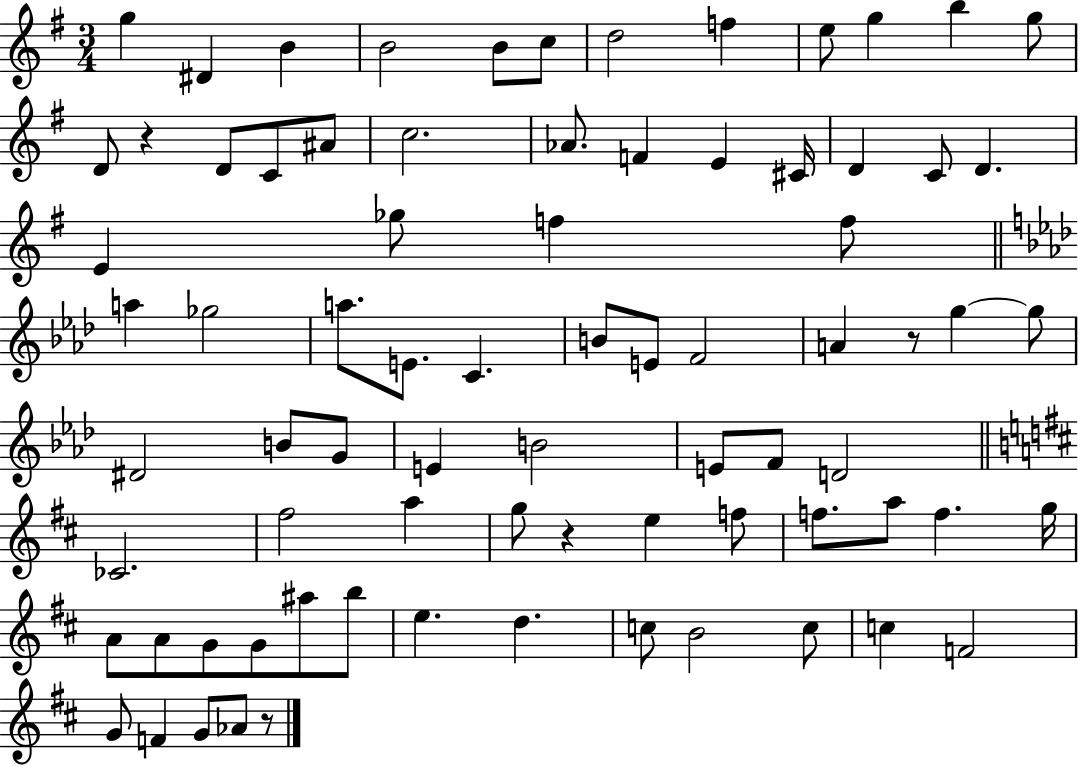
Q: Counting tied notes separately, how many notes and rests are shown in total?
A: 78